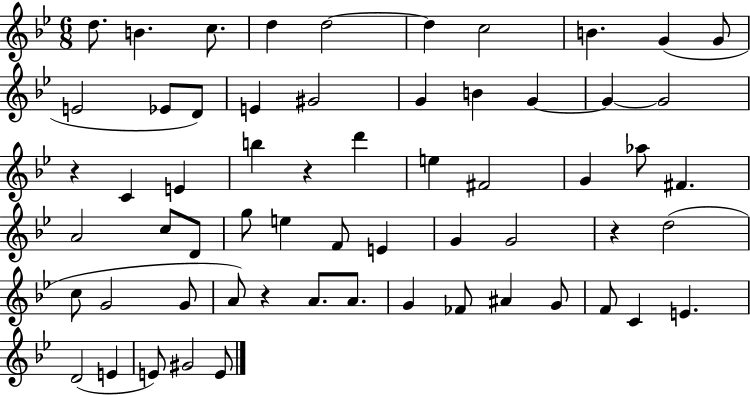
X:1
T:
M:6/8
L:1/8
K:Bb
d3/2 =B3 c3/2 | d2 d4- | d2 c4 | =B3 (G2 G |
=E4 _E D) | =E2 ^G4 | G2 =B2 G2- | G2- G4 |
z2 C2 =E2 | =b2 z2 d'2 | =e2 ^F4 | G2 _a ^F3 |
A4 c D | g =e2 F =E2 | G2 G4 | z2 (d4 |
c G4 G | A) z2 A3/2 A3/2 | G2 _F ^A2 G | F C2 =E3 |
(D4 =E2 | =E) ^G4 =E |]